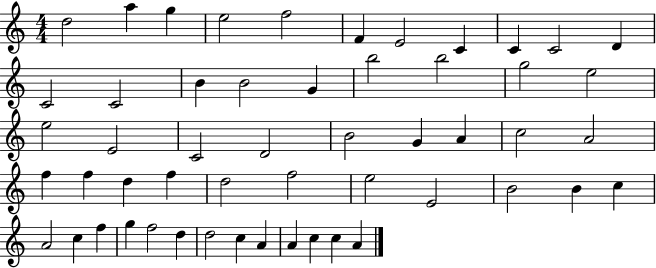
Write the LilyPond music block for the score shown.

{
  \clef treble
  \numericTimeSignature
  \time 4/4
  \key c \major
  d''2 a''4 g''4 | e''2 f''2 | f'4 e'2 c'4 | c'4 c'2 d'4 | \break c'2 c'2 | b'4 b'2 g'4 | b''2 b''2 | g''2 e''2 | \break e''2 e'2 | c'2 d'2 | b'2 g'4 a'4 | c''2 a'2 | \break f''4 f''4 d''4 f''4 | d''2 f''2 | e''2 e'2 | b'2 b'4 c''4 | \break a'2 c''4 f''4 | g''4 f''2 d''4 | d''2 c''4 a'4 | a'4 c''4 c''4 a'4 | \break \bar "|."
}